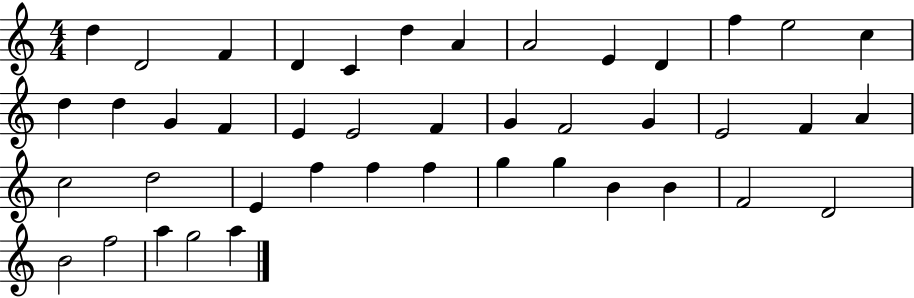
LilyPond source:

{
  \clef treble
  \numericTimeSignature
  \time 4/4
  \key c \major
  d''4 d'2 f'4 | d'4 c'4 d''4 a'4 | a'2 e'4 d'4 | f''4 e''2 c''4 | \break d''4 d''4 g'4 f'4 | e'4 e'2 f'4 | g'4 f'2 g'4 | e'2 f'4 a'4 | \break c''2 d''2 | e'4 f''4 f''4 f''4 | g''4 g''4 b'4 b'4 | f'2 d'2 | \break b'2 f''2 | a''4 g''2 a''4 | \bar "|."
}